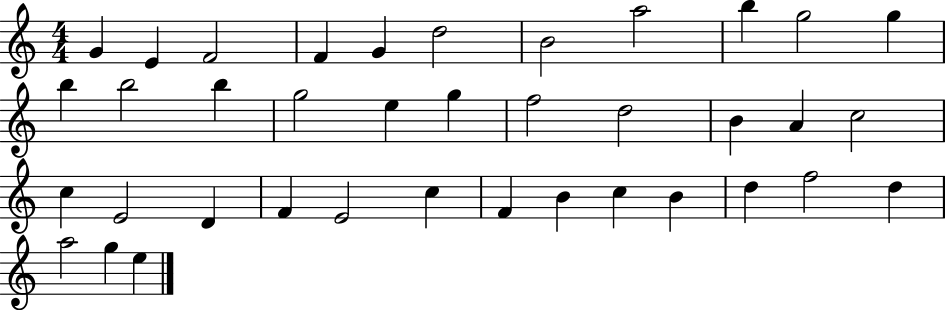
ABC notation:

X:1
T:
M:4/4
L:1/8
K:C
G2 E2 F4 | F2 G2 d4 | B4 a4 | b2 g4 g2 |
b2 b4 b2 | g4 e2 g2 | f4 d4 | B2 A2 c4 |
c2 E4 D2 | F2 E4 c2 | F2 B2 c2 B2 | d2 f4 d2 |
a4 g2 e2 |]